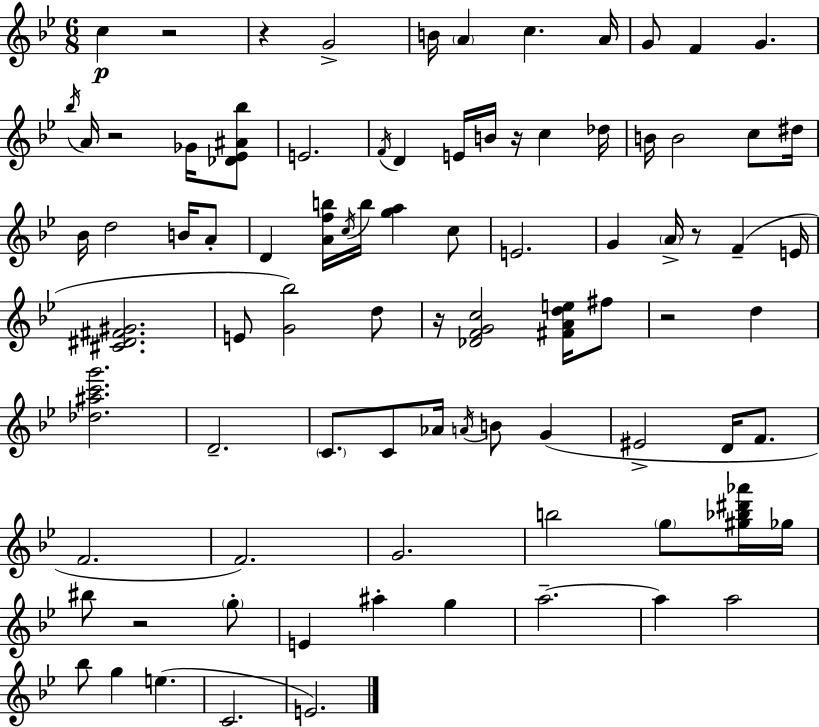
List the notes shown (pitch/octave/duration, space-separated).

C5/q R/h R/q G4/h B4/s A4/q C5/q. A4/s G4/e F4/q G4/q. {Bb5/s} A4/s R/h Gb4/s [Db4,Eb4,A#4,Bb5]/e E4/h. {F4/s} D4/q E4/s B4/s R/s C5/q Db5/s B4/s B4/h C5/e D#5/s Bb4/s D5/h B4/s A4/e D4/q [A4,F5,B5]/s {C5/s} B5/s [G5,A5]/q C5/e E4/h. G4/q A4/s R/e F4/q E4/s [C#4,D#4,F#4,G#4]/h. E4/e [G4,Bb5]/h D5/e R/s [Db4,F4,G4,C5]/h [F#4,A4,D5,E5]/s F#5/e R/h D5/q [Db5,A#5,C6,G6]/h. D4/h. C4/e. C4/e Ab4/s {A4/s} B4/e G4/q E#4/h D4/s F4/e. F4/h. F4/h. G4/h. B5/h G5/e [G#5,Bb5,D#6,Ab6]/s Gb5/s B#5/e R/h G5/e E4/q A#5/q G5/q A5/h. A5/q A5/h Bb5/e G5/q E5/q. C4/h. E4/h.